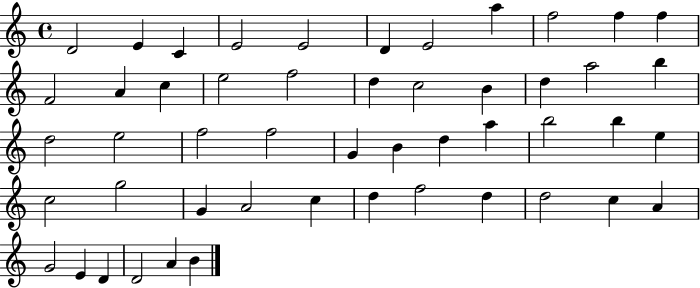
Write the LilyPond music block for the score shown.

{
  \clef treble
  \time 4/4
  \defaultTimeSignature
  \key c \major
  d'2 e'4 c'4 | e'2 e'2 | d'4 e'2 a''4 | f''2 f''4 f''4 | \break f'2 a'4 c''4 | e''2 f''2 | d''4 c''2 b'4 | d''4 a''2 b''4 | \break d''2 e''2 | f''2 f''2 | g'4 b'4 d''4 a''4 | b''2 b''4 e''4 | \break c''2 g''2 | g'4 a'2 c''4 | d''4 f''2 d''4 | d''2 c''4 a'4 | \break g'2 e'4 d'4 | d'2 a'4 b'4 | \bar "|."
}